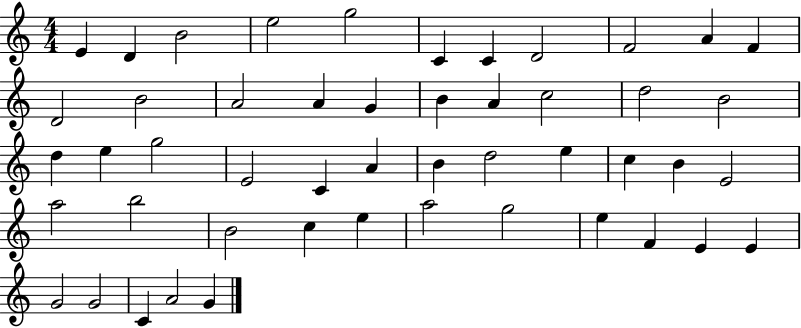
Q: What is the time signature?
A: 4/4